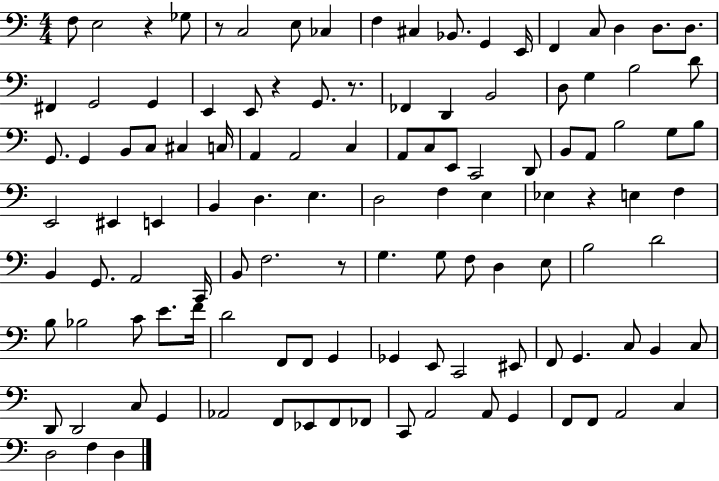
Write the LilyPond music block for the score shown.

{
  \clef bass
  \numericTimeSignature
  \time 4/4
  \key c \major
  f8 e2 r4 ges8 | r8 c2 e8 ces4 | f4 cis4 bes,8. g,4 e,16 | f,4 c8 d4 d8. d8. | \break fis,4 g,2 g,4 | e,4 e,8 r4 g,8. r8. | fes,4 d,4 b,2 | d8 g4 b2 d'8 | \break g,8. g,4 b,8 c8 cis4 c16 | a,4 a,2 c4 | a,8 c8 e,8 c,2 d,8 | b,8 a,8 b2 g8 b8 | \break e,2 eis,4 e,4 | b,4 d4. e4. | d2 f4 e4 | ees4 r4 e4 f4 | \break b,4 g,8. a,2 c,16 | b,8 f2. r8 | g4. g8 f8 d4 e8 | b2 d'2 | \break b8 bes2 c'8 e'8. f'16 | d'2 f,8 f,8 g,4 | ges,4 e,8 c,2 eis,8 | f,8 g,4. c8 b,4 c8 | \break d,8 d,2 c8 g,4 | aes,2 f,8 ees,8 f,8 fes,8 | c,8 a,2 a,8 g,4 | f,8 f,8 a,2 c4 | \break d2 f4 d4 | \bar "|."
}